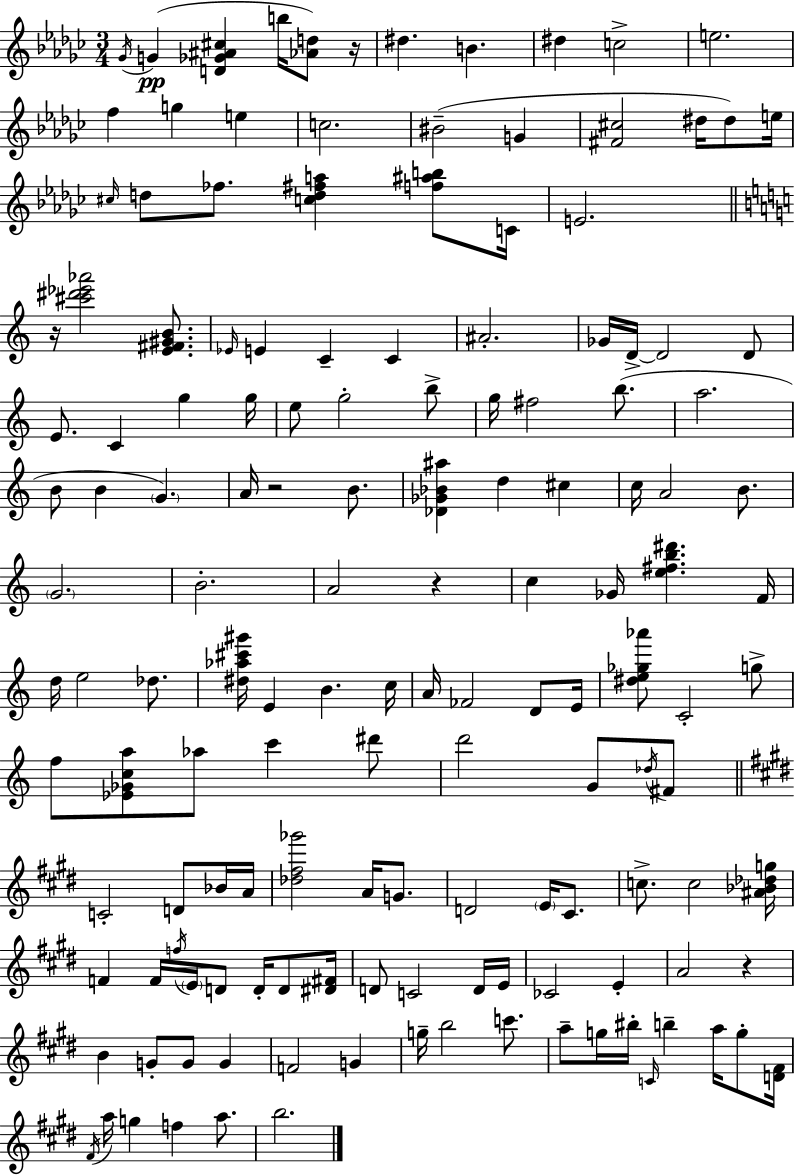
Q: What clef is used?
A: treble